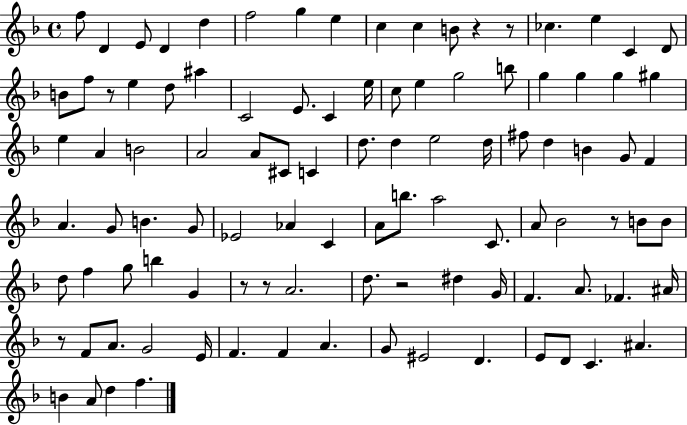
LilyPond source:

{
  \clef treble
  \time 4/4
  \defaultTimeSignature
  \key f \major
  f''8 d'4 e'8 d'4 d''4 | f''2 g''4 e''4 | c''4 c''4 b'8 r4 r8 | ces''4. e''4 c'4 d'8 | \break b'8 f''8 r8 e''4 d''8 ais''4 | c'2 e'8. c'4 e''16 | c''8 e''4 g''2 b''8 | g''4 g''4 g''4 gis''4 | \break e''4 a'4 b'2 | a'2 a'8 cis'8 c'4 | d''8. d''4 e''2 d''16 | fis''8 d''4 b'4 g'8 f'4 | \break a'4. g'8 b'4. g'8 | ees'2 aes'4 c'4 | a'8 b''8. a''2 c'8. | a'8 bes'2 r8 b'8 b'8 | \break d''8 f''4 g''8 b''4 g'4 | r8 r8 a'2. | d''8. r2 dis''4 g'16 | f'4. a'8. fes'4. ais'16 | \break r8 f'8 a'8. g'2 e'16 | f'4. f'4 a'4. | g'8 eis'2 d'4. | e'8 d'8 c'4. ais'4. | \break b'4 a'8 d''4 f''4. | \bar "|."
}